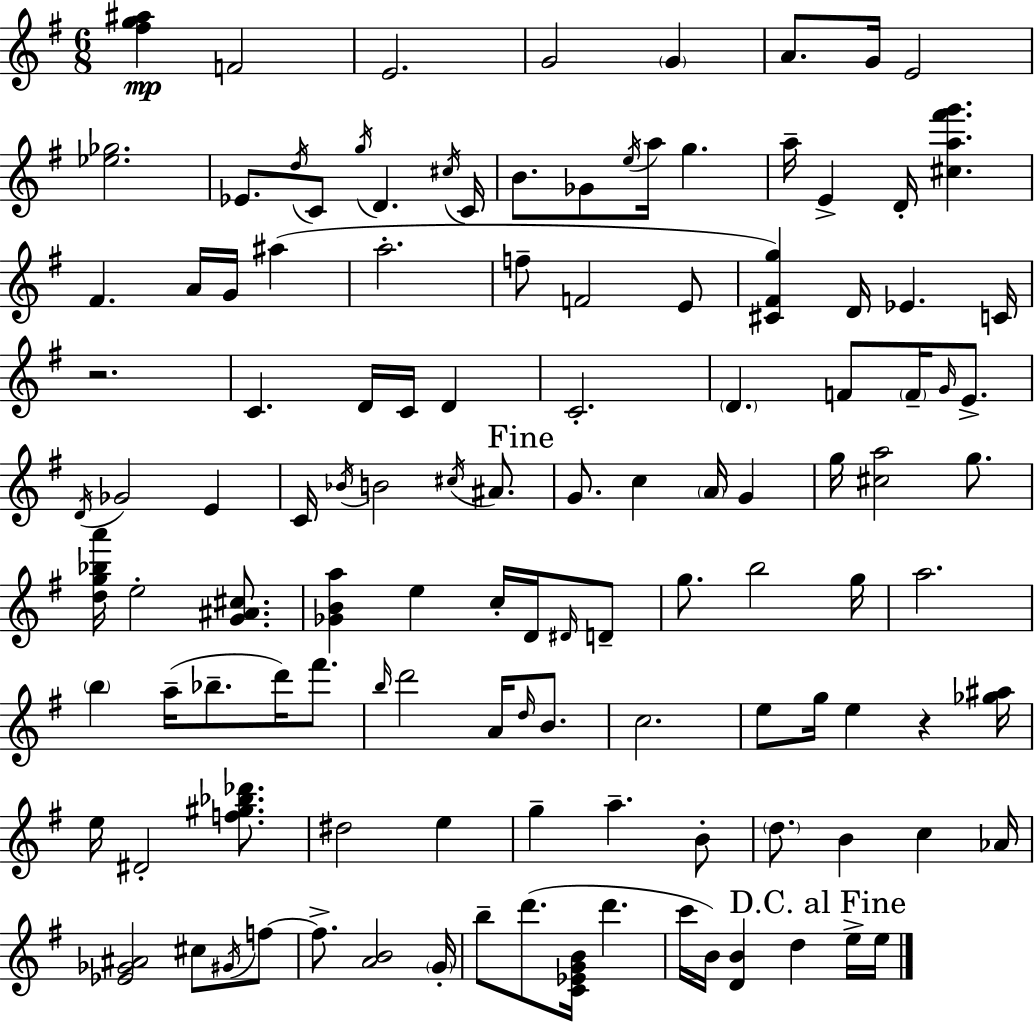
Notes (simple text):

[F#5,G5,A#5]/q F4/h E4/h. G4/h G4/q A4/e. G4/s E4/h [Eb5,Gb5]/h. Eb4/e. {D5/s} C4/e {G5/s} D4/q. {C#5/s} C4/s B4/e. Gb4/e {E5/s} A5/s G5/q. A5/s E4/q D4/s [C#5,A5,F#6,G6]/q. F#4/q. A4/s G4/s A#5/q A5/h. F5/e F4/h E4/e [C#4,F#4,G5]/q D4/s Eb4/q. C4/s R/h. C4/q. D4/s C4/s D4/q C4/h. D4/q. F4/e F4/s {G4/s} E4/e. {D4/s} Gb4/h E4/q C4/s {Bb4/s} B4/h {C#5/s} A#4/e. G4/e. C5/q A4/s G4/q G5/s [C#5,A5]/h G5/e. [D5,G5,Bb5,A6]/s E5/h [G4,A#4,C#5]/e. [Gb4,B4,A5]/q E5/q C5/s D4/s {D#4/s} D4/e G5/e. B5/h G5/s A5/h. B5/q A5/s Bb5/e. D6/s F#6/e. {B5/s} D6/h A4/s {D5/s} B4/e. C5/h. E5/e G5/s E5/q R/q [Gb5,A#5]/s E5/s D#4/h [F5,G#5,Bb5,Db6]/e. D#5/h E5/q G5/q A5/q. B4/e D5/e. B4/q C5/q Ab4/s [Eb4,Gb4,A#4]/h C#5/e {G#4/s} F5/e F5/e. [A4,B4]/h G4/s B5/e D6/e. [C4,Eb4,G4,B4]/s D6/q. C6/s B4/s [D4,B4]/q D5/q E5/s E5/s